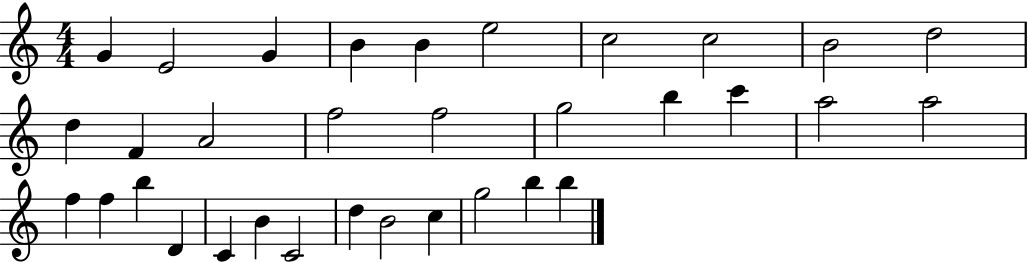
X:1
T:
M:4/4
L:1/8
K:C
G2 E4 G2 | B2 B2 e4 | c4 c4 | B4 d4 |
d2 F2 A4 | f4 f4 | g4 b2 c'2 | a4 a4 |
f2 f2 b2 D2 | C2 B2 C4 | d2 B4 c2 | g4 b2 b2 |]